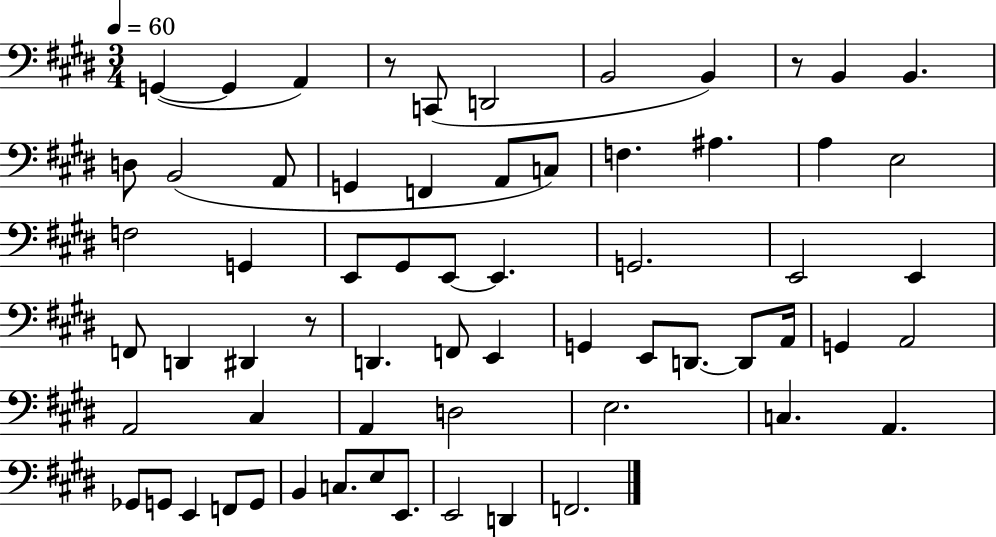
{
  \clef bass
  \numericTimeSignature
  \time 3/4
  \key e \major
  \tempo 4 = 60
  g,4~( g,4 a,4) | r8 c,8( d,2 | b,2 b,4) | r8 b,4 b,4. | \break d8 b,2( a,8 | g,4 f,4 a,8 c8) | f4. ais4. | a4 e2 | \break f2 g,4 | e,8 gis,8 e,8~ e,4. | g,2. | e,2 e,4 | \break f,8 d,4 dis,4 r8 | d,4. f,8 e,4 | g,4 e,8 d,8.~ d,8 a,16 | g,4 a,2 | \break a,2 cis4 | a,4 d2 | e2. | c4. a,4. | \break ges,8 g,8 e,4 f,8 g,8 | b,4 c8. e8 e,8. | e,2 d,4 | f,2. | \break \bar "|."
}